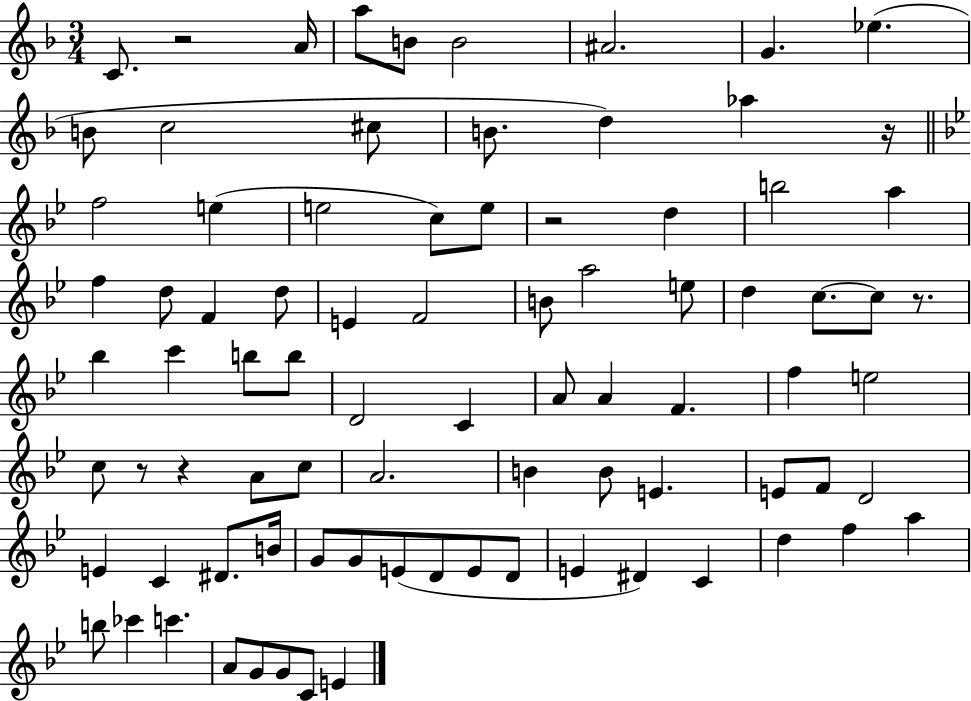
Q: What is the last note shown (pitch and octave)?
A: E4